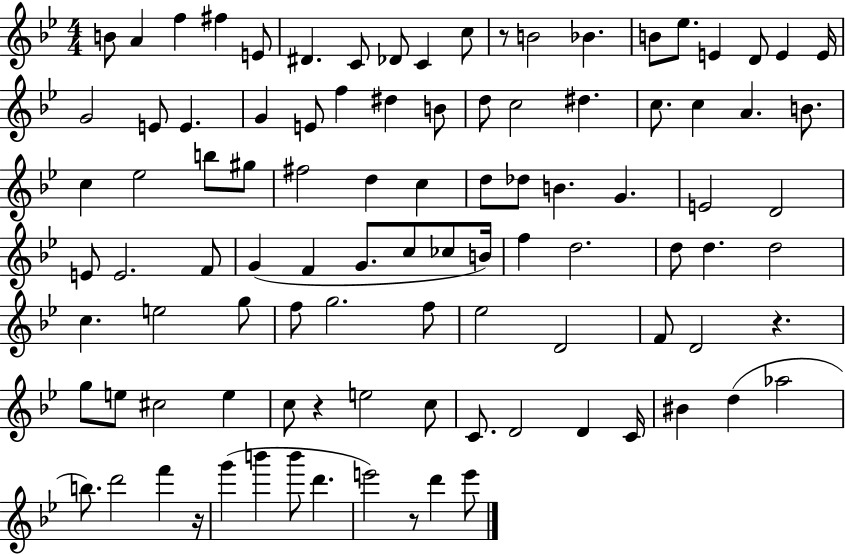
X:1
T:
M:4/4
L:1/8
K:Bb
=B A2 f2 ^f2 =E | ^D3 C _D C2 c | z =B4 _B3 | =B e3/2 =E2 D =E2 =E/2 |
G4 =E =E3 | G2 =E f2 ^d2 =B | d c4 ^d3 | c3/2 c2 A3 =B3/2 |
c2 e4 =b ^g | ^f4 d2 c2 | d _d =B3 G3 | =E4 D4 |
=E =E6 F | (G2 F2 G3/2 c _c =B/2) | f2 d6 | d d3 d4 |
c3 =e4 g | f g6 f | e4 D4 | F D4 z3 |
g =e ^c4 =e2 | c z2 =e4 c | C3/2 D4 D2 C/2 | ^B2 (d2 _a4 |
=b3/2) d'4 f'2 z/2 | (g'2 =b'2 =b' d'3 | =e'4) z d'2 =e' |]